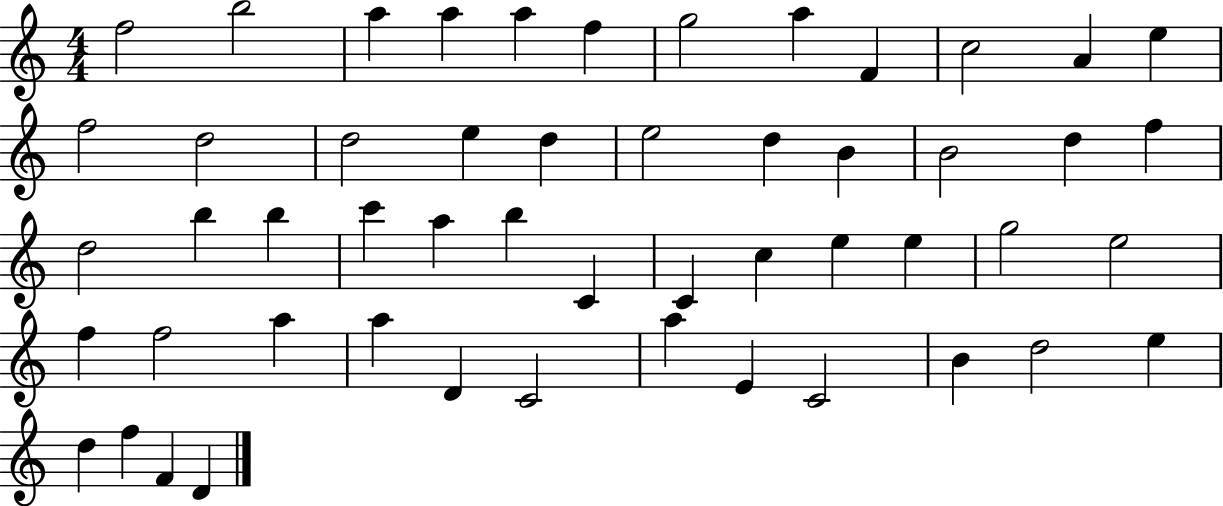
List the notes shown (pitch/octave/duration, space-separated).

F5/h B5/h A5/q A5/q A5/q F5/q G5/h A5/q F4/q C5/h A4/q E5/q F5/h D5/h D5/h E5/q D5/q E5/h D5/q B4/q B4/h D5/q F5/q D5/h B5/q B5/q C6/q A5/q B5/q C4/q C4/q C5/q E5/q E5/q G5/h E5/h F5/q F5/h A5/q A5/q D4/q C4/h A5/q E4/q C4/h B4/q D5/h E5/q D5/q F5/q F4/q D4/q